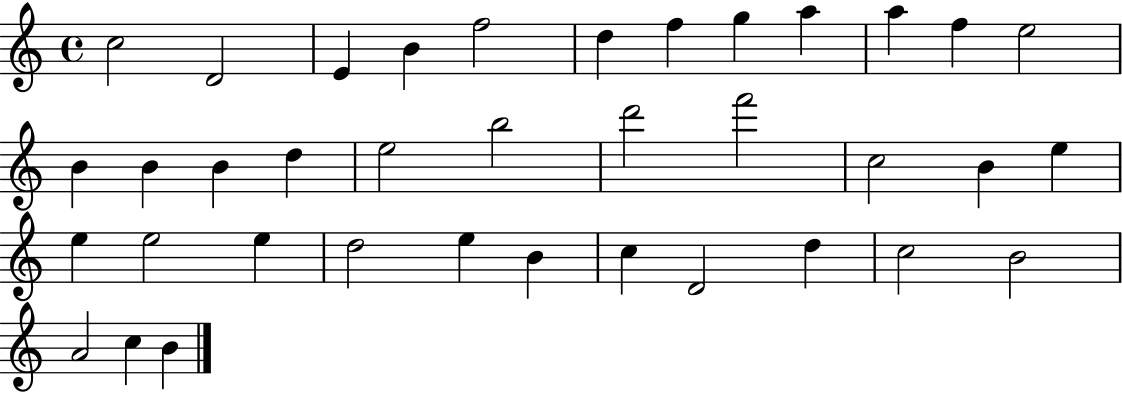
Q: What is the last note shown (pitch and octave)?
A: B4